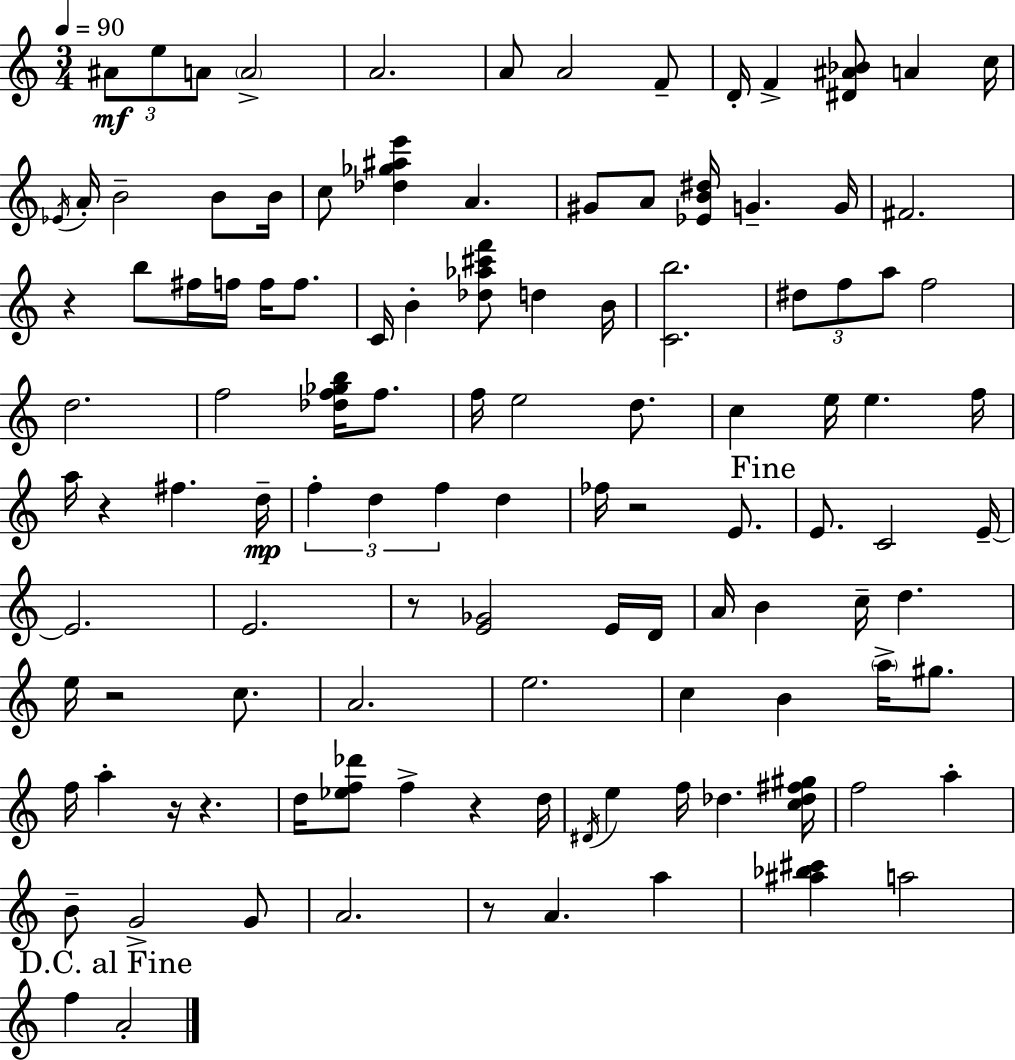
X:1
T:
M:3/4
L:1/8
Q:1/4=90
K:Am
(3!mf!^A e =A !accent!=A4 | A6 | A A4 !tenuto!F | .D/2 !accent!F2 [^D^A_B] =A2 c/2 |
{/_E/2} .A/2 !tenuto!B4 B B/2 | c [_d_g^ae']2 =A3 | ^G A [_EB^d]/2 !tenuto!=G3 =G/2 | ^F6 |
z2 b ^f/2 =f/2 =f/2 =f3/2 | C/2 .B2 [_d_a^c'f'] =d2 B/2 | [Cb]6 | (3^d f a f4 |
d6 | f4 [_df_gb]/2 f3/2 | f/2 e4 d3/2 | c2 e/2 e3 f/2 |
a/2 z2 ^f3 !mp!!tenuto!d/2 | (3.f2 d2 f2 d2 | _f/2 z4 E3/2 "^Fine"| E3/2 C4 !tenuto!E/2- |
E6 | E6 | z [E_G]4 E/2 D/2 | A/2 B2 !tenuto!c/2 d3 |
e/2 z4 c3/2 | A6 | e6 | c2 B2 !accent!a/2 ^g3/2 |
f/2 .a2 z/2 z3 | d/2 [_ef_d'] !accent!f2 z2 =d/2 | {/^D/2} e2 f/2 _d3 [c_d^f^g]/2 | f4 .a2 |
!tenuto!B !accent!G4 G | A6 | z A3 a2 | [^a_b^c']2 =a4 |
f2 .A4 "^D.C. al Fine"|]